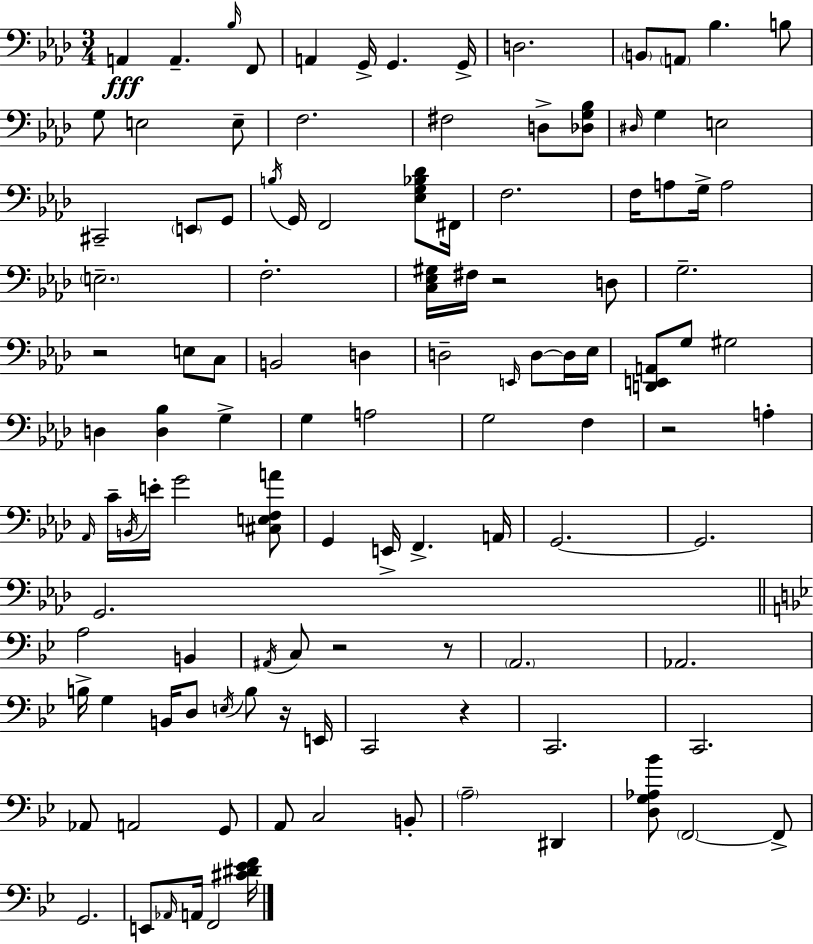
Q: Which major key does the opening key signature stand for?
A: Ab major